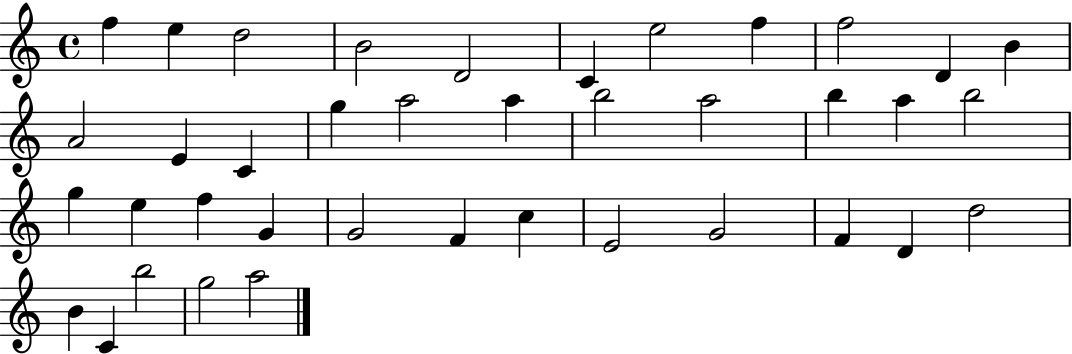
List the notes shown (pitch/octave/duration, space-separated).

F5/q E5/q D5/h B4/h D4/h C4/q E5/h F5/q F5/h D4/q B4/q A4/h E4/q C4/q G5/q A5/h A5/q B5/h A5/h B5/q A5/q B5/h G5/q E5/q F5/q G4/q G4/h F4/q C5/q E4/h G4/h F4/q D4/q D5/h B4/q C4/q B5/h G5/h A5/h